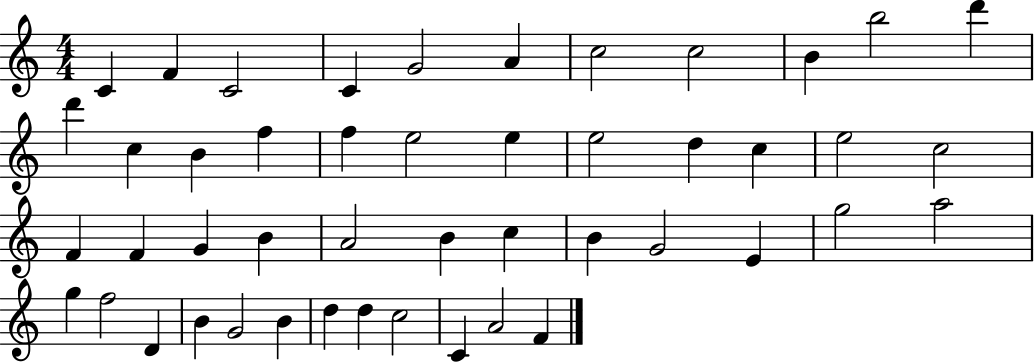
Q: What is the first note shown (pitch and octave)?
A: C4